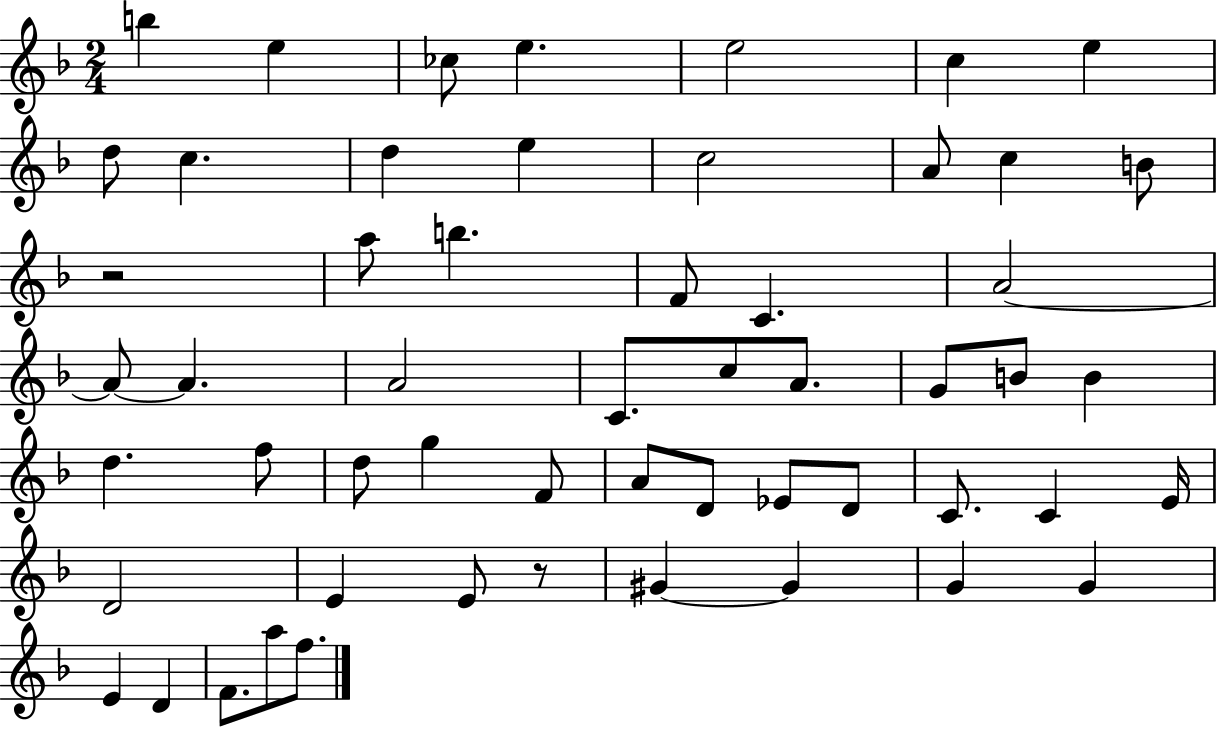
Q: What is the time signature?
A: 2/4